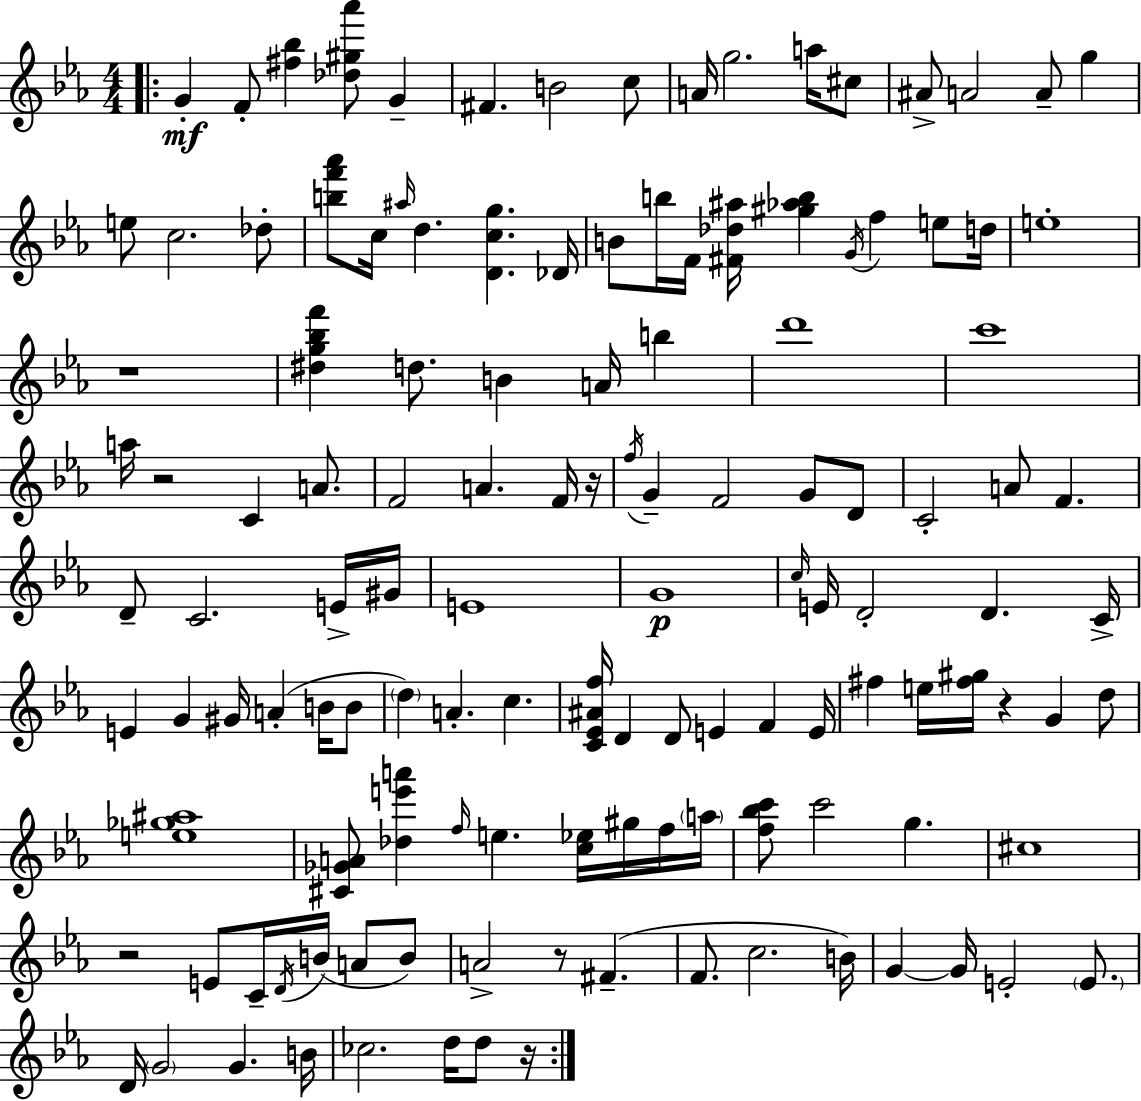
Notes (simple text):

G4/q F4/e [F#5,Bb5]/q [Db5,G#5,Ab6]/e G4/q F#4/q. B4/h C5/e A4/s G5/h. A5/s C#5/e A#4/e A4/h A4/e G5/q E5/e C5/h. Db5/e [B5,F6,Ab6]/e C5/s {A#5/s} D5/q. [D4,C5,G5]/q. Db4/s B4/e B5/s F4/s [F#4,Db5,A#5]/s [G#5,Ab5,B5]/q {G4/s} F5/q E5/e D5/s E5/w R/w [D#5,G5,Bb5,F6]/q D5/e. B4/q A4/s B5/q D6/w C6/w A5/s R/h C4/q A4/e. F4/h A4/q. F4/s R/s {F5/s} G4/q F4/h G4/e D4/e C4/h A4/e F4/q. D4/e C4/h. E4/s G#4/s E4/w G4/w {C5/s} E4/s D4/h D4/q. C4/s E4/q G4/q G#4/s A4/q B4/s B4/e D5/q A4/q. C5/q. [C4,Eb4,A#4,F5]/s D4/q D4/e E4/q F4/q E4/s F#5/q E5/s [F#5,G#5]/s R/q G4/q D5/e [E5,Gb5,A#5]/w [C#4,Gb4,A4]/e [Db5,E6,A6]/q {F5/s} E5/q. [C5,Eb5]/s G#5/s F5/s A5/s [F5,Bb5,C6]/e C6/h G5/q. C#5/w R/h E4/e C4/s {D4/s} B4/s A4/e B4/e A4/h R/e F#4/q. F4/e. C5/h. B4/s G4/q G4/s E4/h E4/e. D4/s G4/h G4/q. B4/s Cb5/h. D5/s D5/e R/s